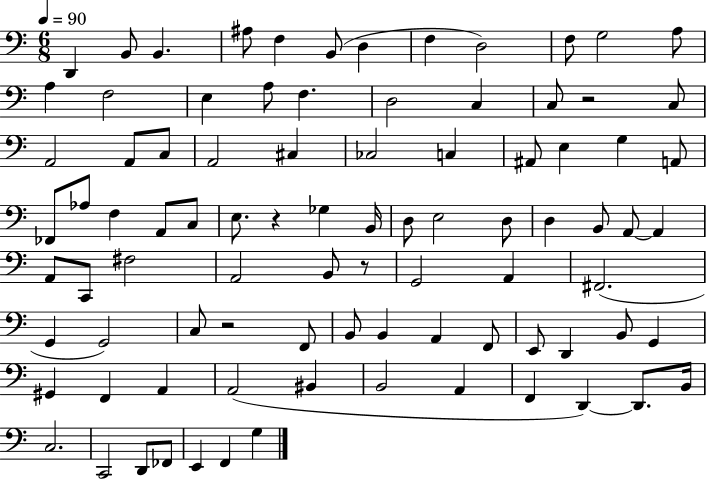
D2/q B2/e B2/q. A#3/e F3/q B2/e D3/q F3/q D3/h F3/e G3/h A3/e A3/q F3/h E3/q A3/e F3/q. D3/h C3/q C3/e R/h C3/e A2/h A2/e C3/e A2/h C#3/q Cb3/h C3/q A#2/e E3/q G3/q A2/e Fb2/e Ab3/e F3/q A2/e C3/e E3/e. R/q Gb3/q B2/s D3/e E3/h D3/e D3/q B2/e A2/e A2/q A2/e C2/e F#3/h A2/h B2/e R/e G2/h A2/q F#2/h. G2/q G2/h C3/e R/h F2/e B2/e B2/q A2/q F2/e E2/e D2/q B2/e G2/q G#2/q F2/q A2/q A2/h B#2/q B2/h A2/q F2/q D2/q D2/e. B2/s C3/h. C2/h D2/e Fb2/e E2/q F2/q G3/q